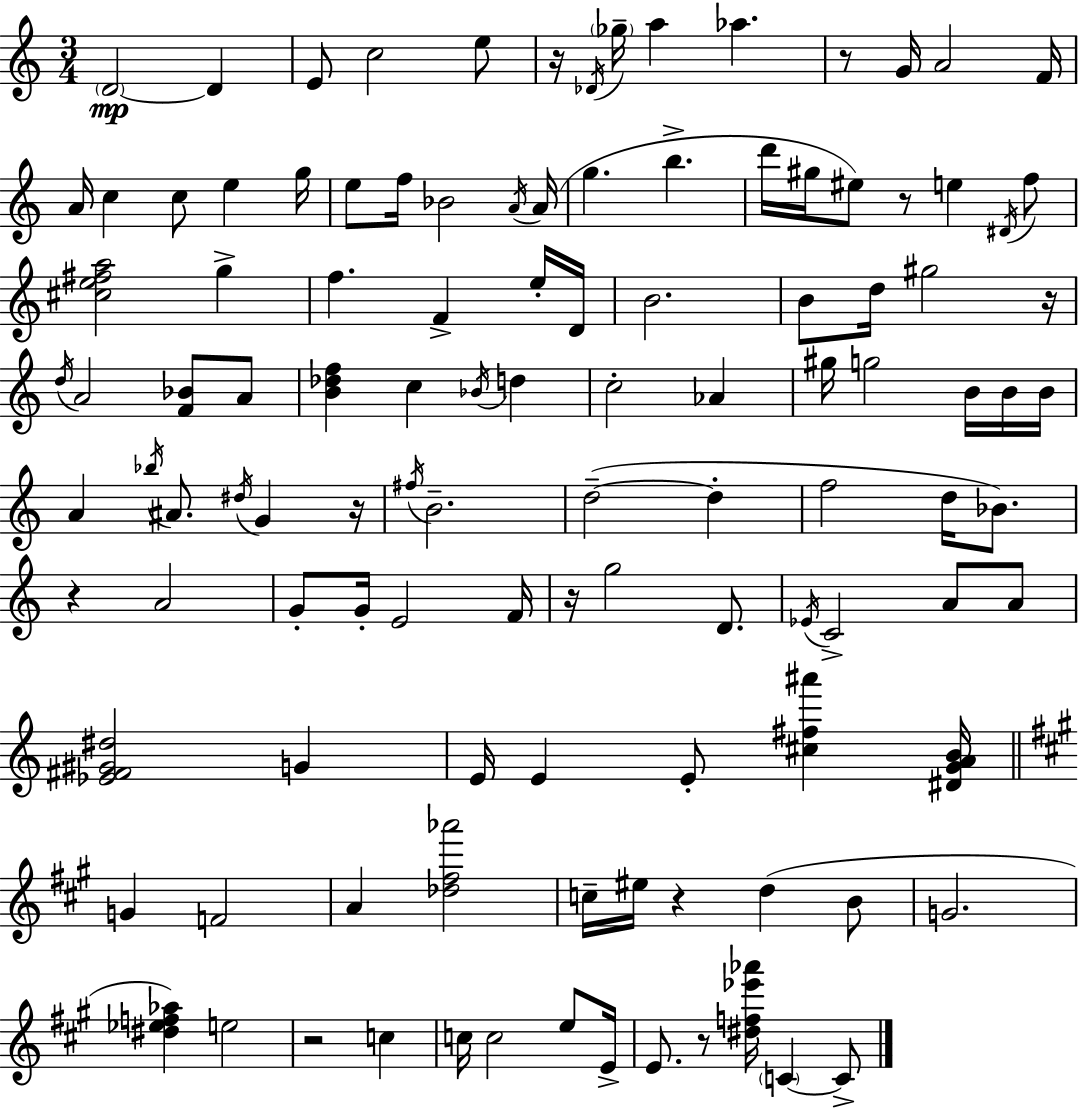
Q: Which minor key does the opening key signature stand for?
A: A minor